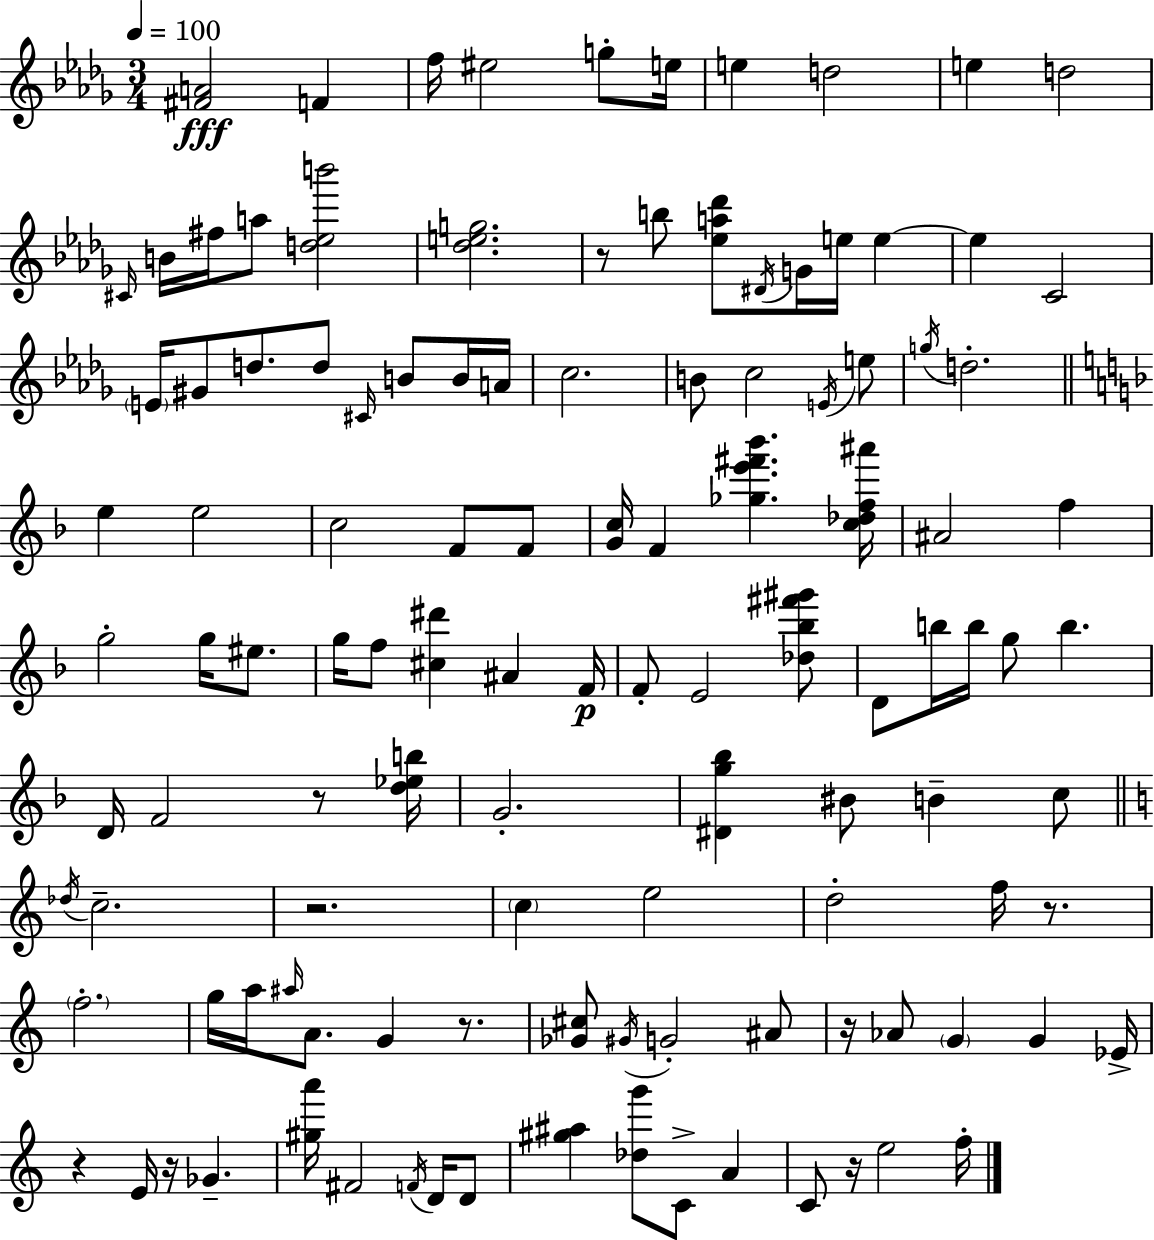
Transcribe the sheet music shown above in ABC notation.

X:1
T:
M:3/4
L:1/8
Q:1/4=100
K:Bbm
!fff![^F=A]4 =F2 | f/2 ^e4 .=g =e/2 | =e2 =d4 | =e2 =d4 |
{^C/2} =B/2 ^f/2 =a [=de=b']4 | [d=e=g]6 | z =b [e=ad'] {/^D/2} =G/2 =e/2 =e2- | =e2 C4 |
=E/2 ^G =d3/2 =d {^C/2} =B =B/2 =A/2 | c6 | =B c4 {/=E/2} =e | {/=g/2} .=d6 ||
K:F
e2 e4 | c4 F F | [Gc]/2 F2 [_ge'^f'b']3 [c_d=f^a']/2 | ^A4 f2 |
.g4 g/2 ^e3/2 | g/2 f [^c^d']2 ^A2 !p!F/2 | .F E4 [_db^f'^g'] | D =b/2 =b/2 g =b3 |
D/2 F4 z [d_e=b]/2 | .G6 | [^Dgb]2 ^B !tenuto!=B2 c ||
K:C
{/_d/2} !tenuto!c6 | z6 | c2 e4 | .d4 f/2 z3/2 |
.f6 | g/2 a/2 {^a/2} =A3/2 G2 z3/2 | [_G^c] {/^G/2} .=G4 ^A | z/2 _A G2 G2 !accent!_E/2 |
z2 E/2 z/2 !tenuto!_G3 | [^ga']/2 ^F4 {/=F/2} D/2 D | [^g^a]2 [_d=g'] !accent!C =A2 | C z/2 e4 .f/2 |]